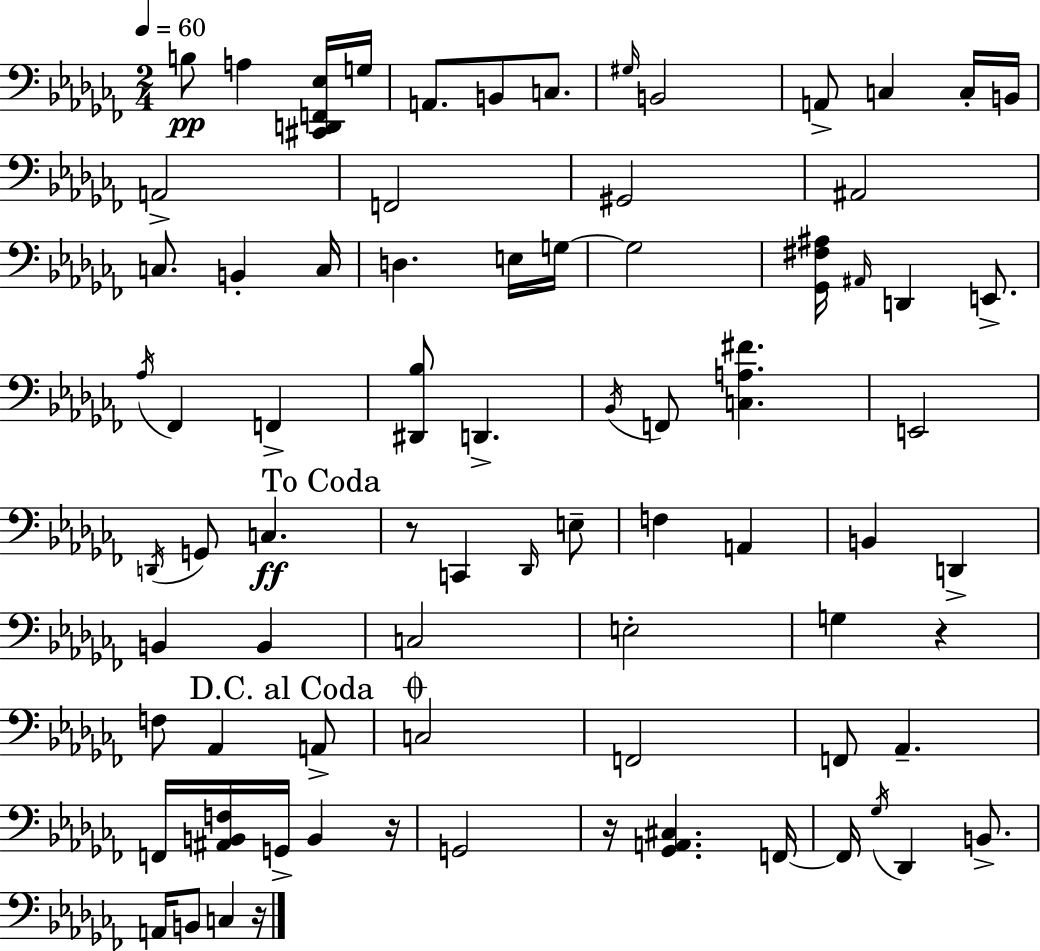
{
  \clef bass
  \numericTimeSignature
  \time 2/4
  \key aes \minor
  \tempo 4 = 60
  b8\pp a4 <cis, d, f, ees>16 g16 | a,8. b,8 c8. | \grace { gis16 } b,2 | a,8-> c4 c16-. b,16 | \break a,2-> | f,2 | gis,2 | ais,2 | \break c8. b,4-. c16 | d4. e16 g16~ | g2 | <ges, fis ais>16 \grace { ais,16 } d,4 e,8.-> | \break \acciaccatura { aes16 } fes,4 f,4-> | <dis, bes>8 d,4.-> | \acciaccatura { bes,16 } f,8 <c a fis'>4. | e,2 | \break \acciaccatura { d,16 } g,8 c4.\ff | \once \override Score.RehearsalMark.break-visibility = #begin-of-line-invisible \once \override Score.RehearsalMark.self-alignment-X = #RIGHT \mark "To Coda" r8 c,4 \grace { des,16 } e8-- | f4 a,4 | b,4 d,4-> | \break b,4 b,4 | c2 | e2-. | g4 r4 | \break f8 aes,4 a,8-> | \once \override Score.RehearsalMark.break-visibility = #begin-of-line-invisible \once \override Score.RehearsalMark.self-alignment-X = #RIGHT \mark "D.C. al Coda" <>^\markup { \musicglyph "scripts.coda" } c2 | f,2 | f,8 aes,4.-- | \break f,16 <ais, b, f>16 g,16-> b,4 r16 | g,2 | r16 <ges, a, cis>4. f,16~ | f,16 \acciaccatura { ges16 } des,4 b,8.-> | \break a,16 b,8 c4 r16 | \bar "|."
}